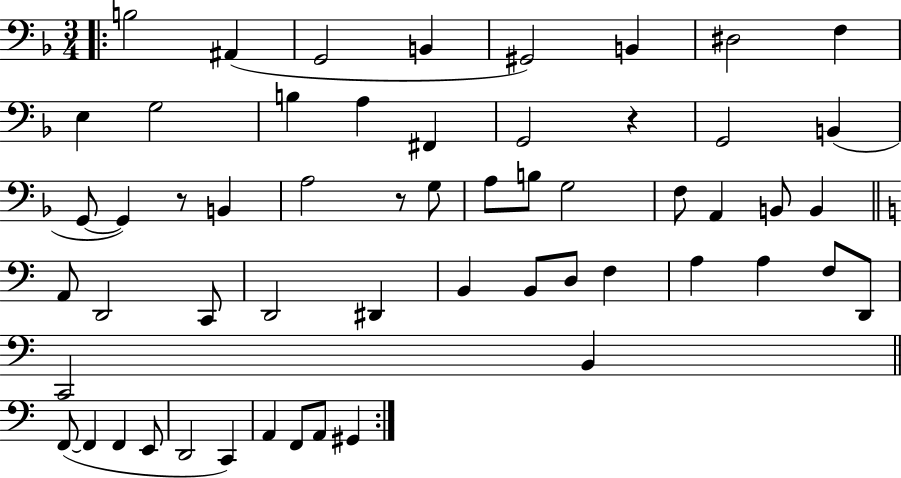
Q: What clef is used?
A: bass